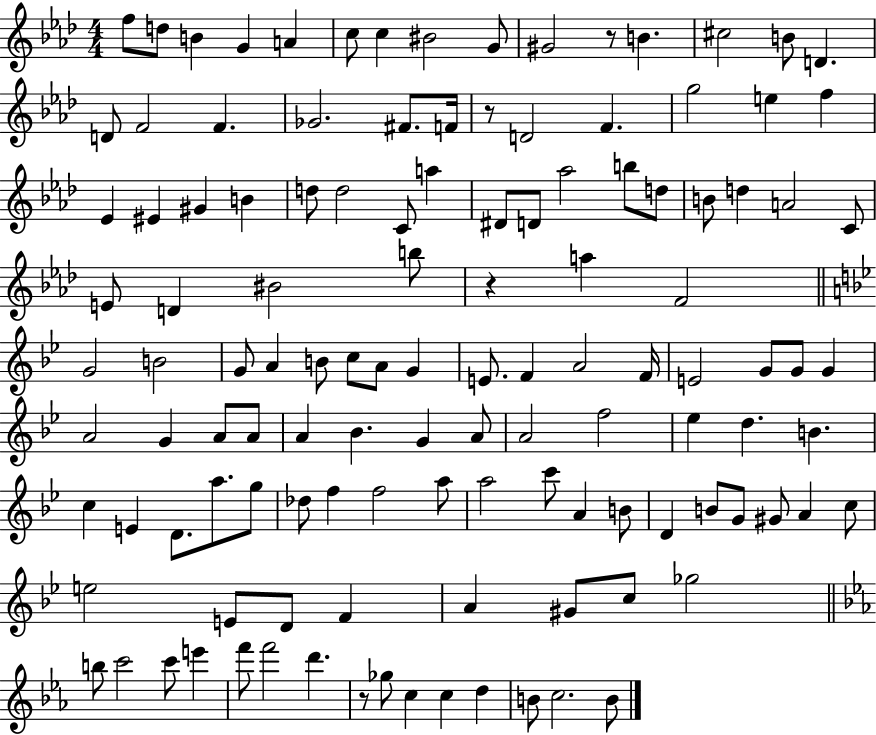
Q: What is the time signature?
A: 4/4